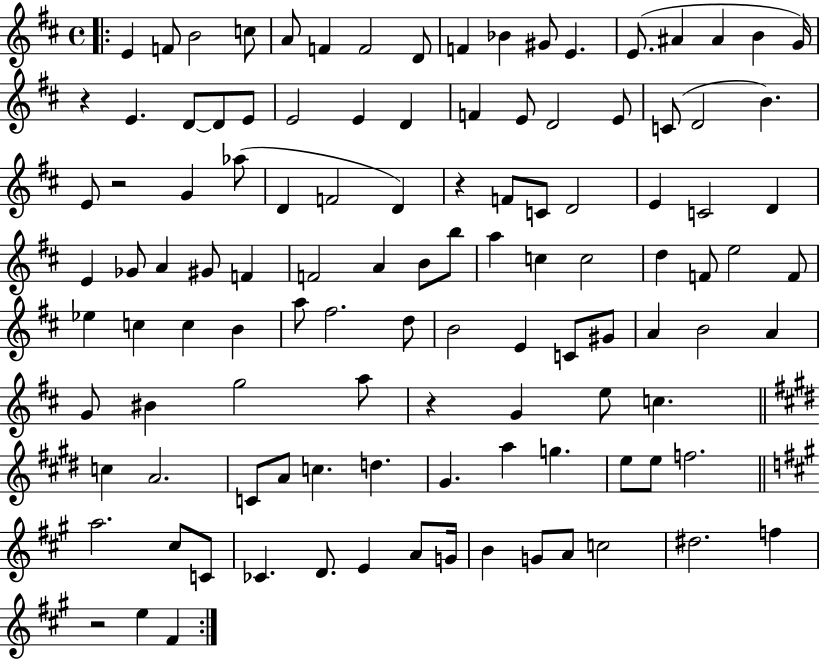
E4/q F4/e B4/h C5/e A4/e F4/q F4/h D4/e F4/q Bb4/q G#4/e E4/q. E4/e. A#4/q A#4/q B4/q G4/s R/q E4/q. D4/e D4/e E4/e E4/h E4/q D4/q F4/q E4/e D4/h E4/e C4/e D4/h B4/q. E4/e R/h G4/q Ab5/e D4/q F4/h D4/q R/q F4/e C4/e D4/h E4/q C4/h D4/q E4/q Gb4/e A4/q G#4/e F4/q F4/h A4/q B4/e B5/e A5/q C5/q C5/h D5/q F4/e E5/h F4/e Eb5/q C5/q C5/q B4/q A5/e F#5/h. D5/e B4/h E4/q C4/e G#4/e A4/q B4/h A4/q G4/e B#4/q G5/h A5/e R/q G4/q E5/e C5/q. C5/q A4/h. C4/e A4/e C5/q. D5/q. G#4/q. A5/q G5/q. E5/e E5/e F5/h. A5/h. C#5/e C4/e Cb4/q. D4/e. E4/q A4/e G4/s B4/q G4/e A4/e C5/h D#5/h. F5/q R/h E5/q F#4/q